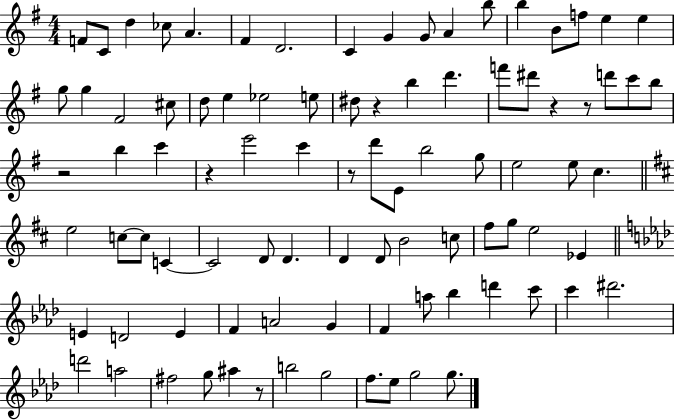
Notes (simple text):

F4/e C4/e D5/q Cb5/e A4/q. F#4/q D4/h. C4/q G4/q G4/e A4/q B5/e B5/q B4/e F5/e E5/q E5/q G5/e G5/q F#4/h C#5/e D5/e E5/q Eb5/h E5/e D#5/e R/q B5/q D6/q. F6/e D#6/e R/q R/e D6/e C6/e B5/e R/h B5/q C6/q R/q E6/h C6/q R/e D6/e E4/e B5/h G5/e E5/h E5/e C5/q. E5/h C5/e C5/e C4/q C4/h D4/e D4/q. D4/q D4/e B4/h C5/e F#5/e G5/e E5/h Eb4/q E4/q D4/h E4/q F4/q A4/h G4/q F4/q A5/e Bb5/q D6/q C6/e C6/q D#6/h. D6/h A5/h F#5/h G5/e A#5/q R/e B5/h G5/h F5/e. Eb5/e G5/h G5/e.